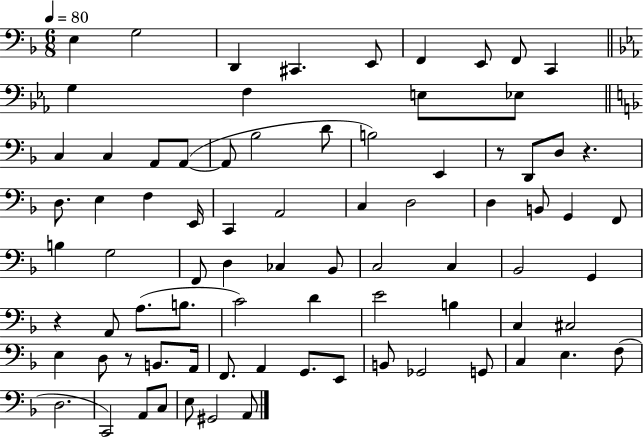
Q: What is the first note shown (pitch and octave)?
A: E3